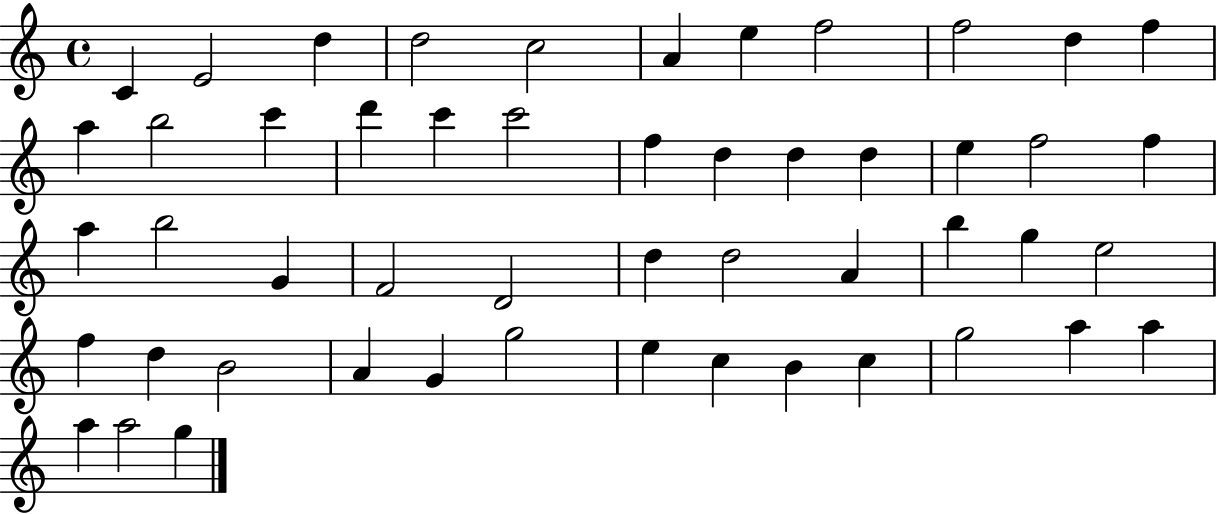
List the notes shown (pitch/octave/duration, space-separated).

C4/q E4/h D5/q D5/h C5/h A4/q E5/q F5/h F5/h D5/q F5/q A5/q B5/h C6/q D6/q C6/q C6/h F5/q D5/q D5/q D5/q E5/q F5/h F5/q A5/q B5/h G4/q F4/h D4/h D5/q D5/h A4/q B5/q G5/q E5/h F5/q D5/q B4/h A4/q G4/q G5/h E5/q C5/q B4/q C5/q G5/h A5/q A5/q A5/q A5/h G5/q